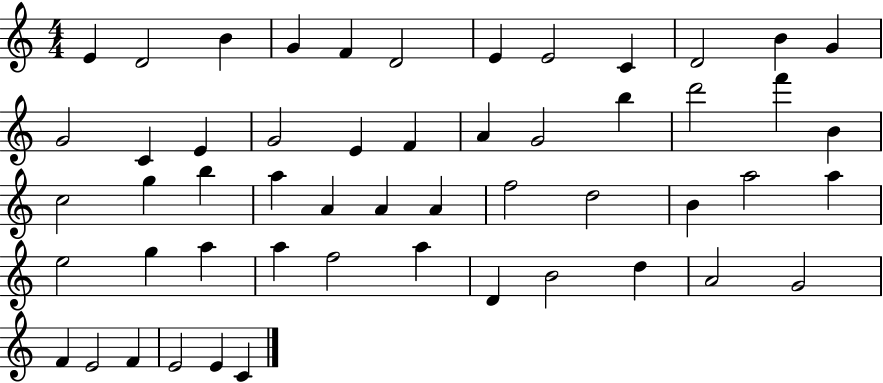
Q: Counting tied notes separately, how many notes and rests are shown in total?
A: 53